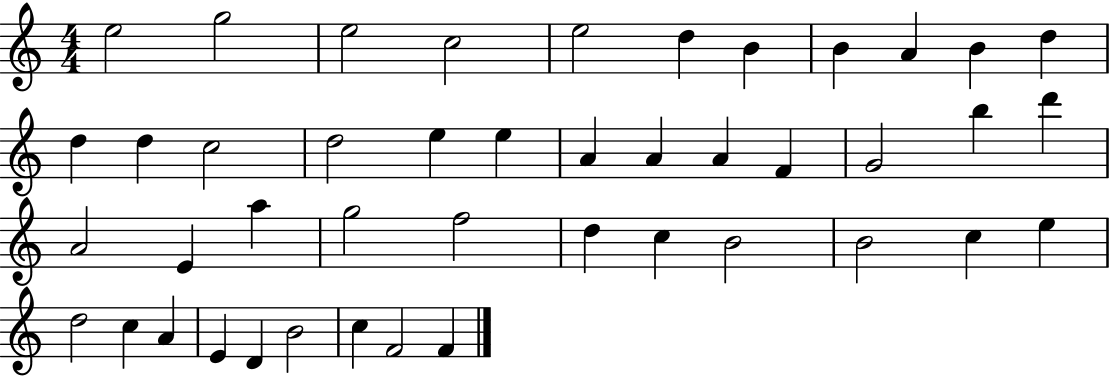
{
  \clef treble
  \numericTimeSignature
  \time 4/4
  \key c \major
  e''2 g''2 | e''2 c''2 | e''2 d''4 b'4 | b'4 a'4 b'4 d''4 | \break d''4 d''4 c''2 | d''2 e''4 e''4 | a'4 a'4 a'4 f'4 | g'2 b''4 d'''4 | \break a'2 e'4 a''4 | g''2 f''2 | d''4 c''4 b'2 | b'2 c''4 e''4 | \break d''2 c''4 a'4 | e'4 d'4 b'2 | c''4 f'2 f'4 | \bar "|."
}